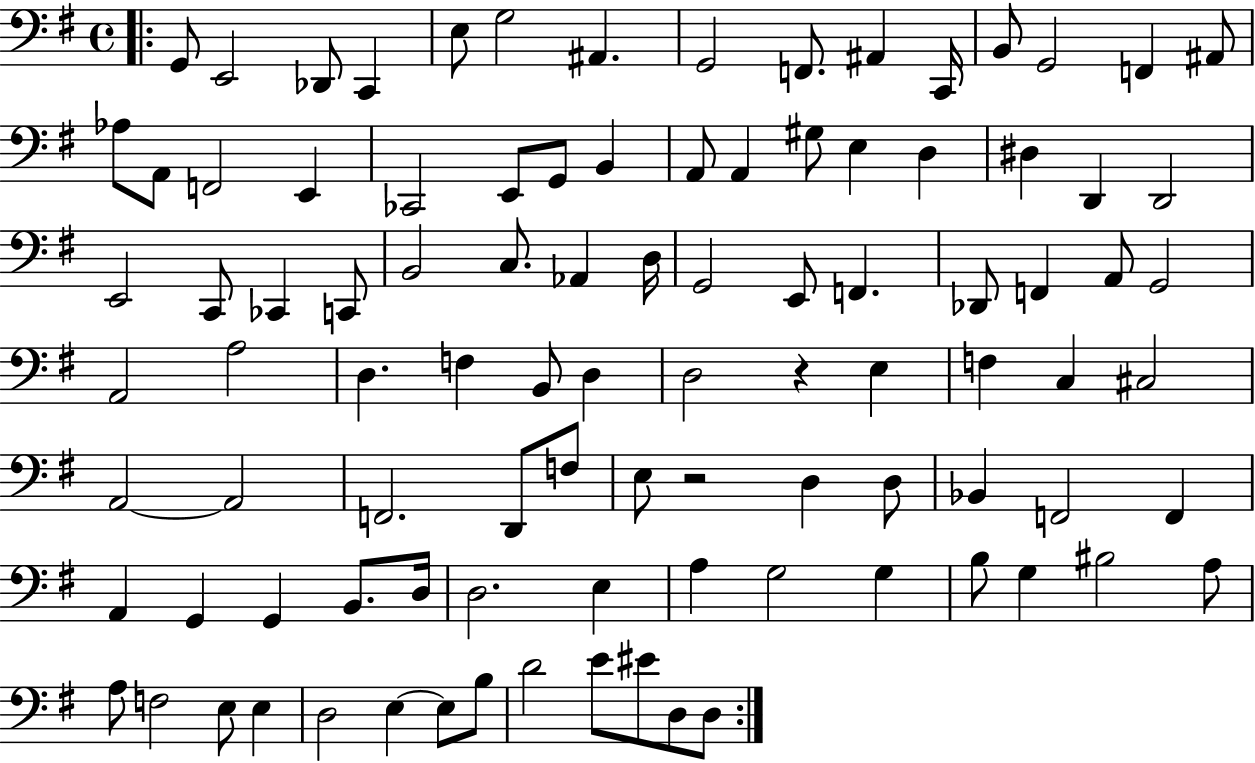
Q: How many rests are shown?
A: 2